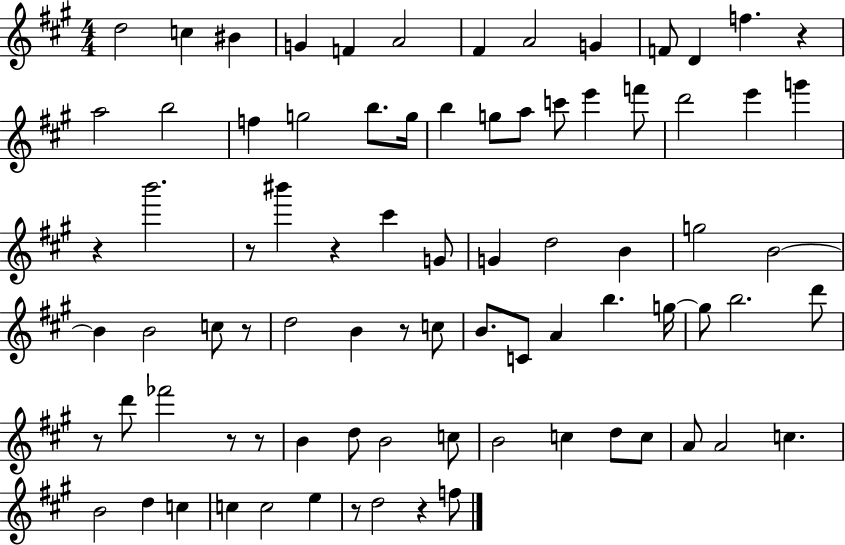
{
  \clef treble
  \numericTimeSignature
  \time 4/4
  \key a \major
  d''2 c''4 bis'4 | g'4 f'4 a'2 | fis'4 a'2 g'4 | f'8 d'4 f''4. r4 | \break a''2 b''2 | f''4 g''2 b''8. g''16 | b''4 g''8 a''8 c'''8 e'''4 f'''8 | d'''2 e'''4 g'''4 | \break r4 b'''2. | r8 bis'''4 r4 cis'''4 g'8 | g'4 d''2 b'4 | g''2 b'2~ | \break b'4 b'2 c''8 r8 | d''2 b'4 r8 c''8 | b'8. c'8 a'4 b''4. g''16~ | g''8 b''2. d'''8 | \break r8 d'''8 fes'''2 r8 r8 | b'4 d''8 b'2 c''8 | b'2 c''4 d''8 c''8 | a'8 a'2 c''4. | \break b'2 d''4 c''4 | c''4 c''2 e''4 | r8 d''2 r4 f''8 | \bar "|."
}